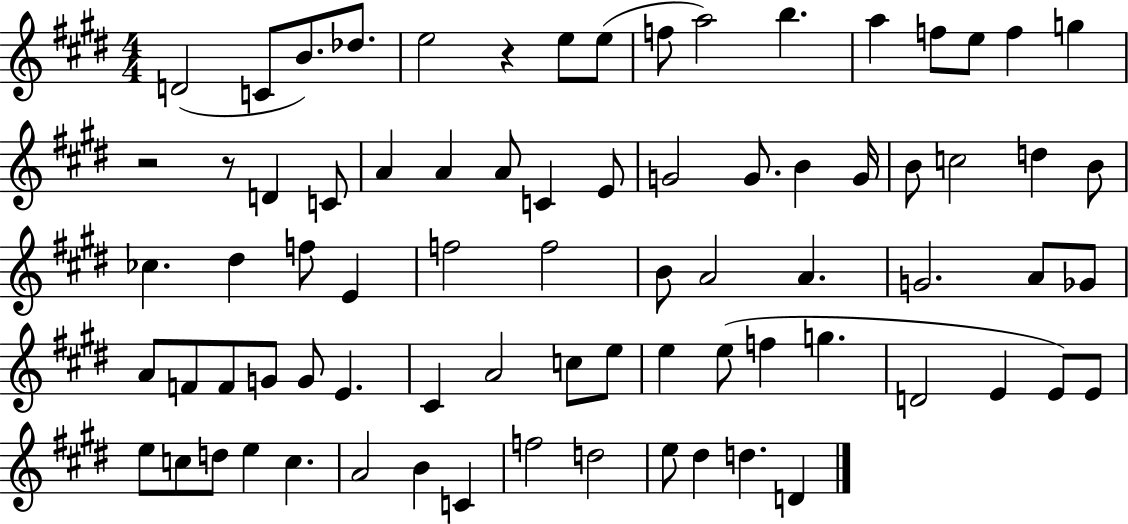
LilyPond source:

{
  \clef treble
  \numericTimeSignature
  \time 4/4
  \key e \major
  d'2( c'8 b'8.) des''8. | e''2 r4 e''8 e''8( | f''8 a''2) b''4. | a''4 f''8 e''8 f''4 g''4 | \break r2 r8 d'4 c'8 | a'4 a'4 a'8 c'4 e'8 | g'2 g'8. b'4 g'16 | b'8 c''2 d''4 b'8 | \break ces''4. dis''4 f''8 e'4 | f''2 f''2 | b'8 a'2 a'4. | g'2. a'8 ges'8 | \break a'8 f'8 f'8 g'8 g'8 e'4. | cis'4 a'2 c''8 e''8 | e''4 e''8( f''4 g''4. | d'2 e'4 e'8) e'8 | \break e''8 c''8 d''8 e''4 c''4. | a'2 b'4 c'4 | f''2 d''2 | e''8 dis''4 d''4. d'4 | \break \bar "|."
}